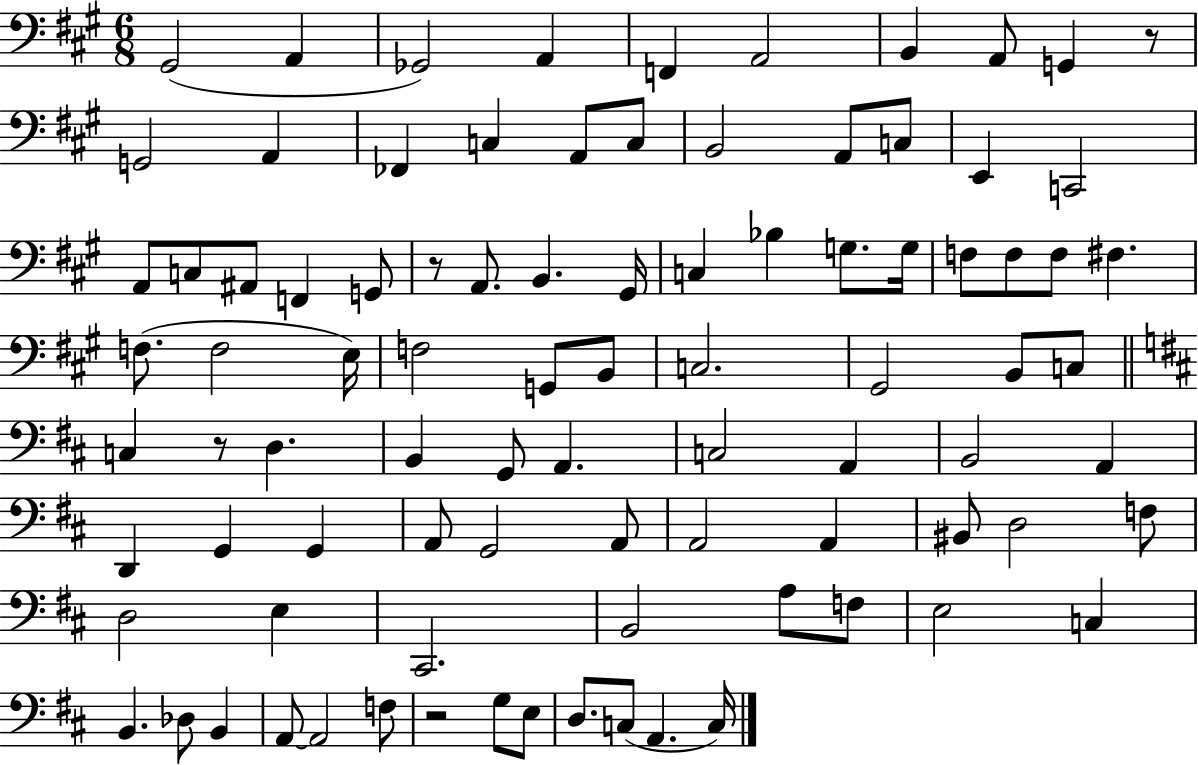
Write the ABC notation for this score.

X:1
T:
M:6/8
L:1/8
K:A clef=bass
(G,,4 A,,2 | _G,,4) A,,2 | =F,,2 A,,4 | B,,2 A,, =G,,2 z |
=G,,4 A,,2 | _F,,2 =C,2 A,, =C, | B,,4 A,, =C, | E,,2 =C,,4 |
A,, =C, ^A,, =F,,2 =G,, | z A,,3/2 B,,3 G,,/2 | =C,2 _B,2 =G,3/2 =G,/2 | =F, =F, =F, ^F,3 |
(=F,3/2 =F,4 E,/2) | =F,4 =G,, B,, | =C,6 | G,,4 B,, =C, ||
K:D clef=bass
=C,2 z D,3 | B,,2 G,, A,,3 | =C,4 A,,2 | B,,4 A,,2 |
D,,2 G,,2 G,,2 | A,, G,,4 A,, | A,,4 A,,2 | ^B,, D,4 =F, |
D,4 E,2 | C,,6 | B,,4 A, =F, | E,4 =C,2 |
B,,3 _D, B,,2 | A,,- A,,4 =F, | z4 G, E, | D,3/2 (=C, A,,3 =C,/2) |]